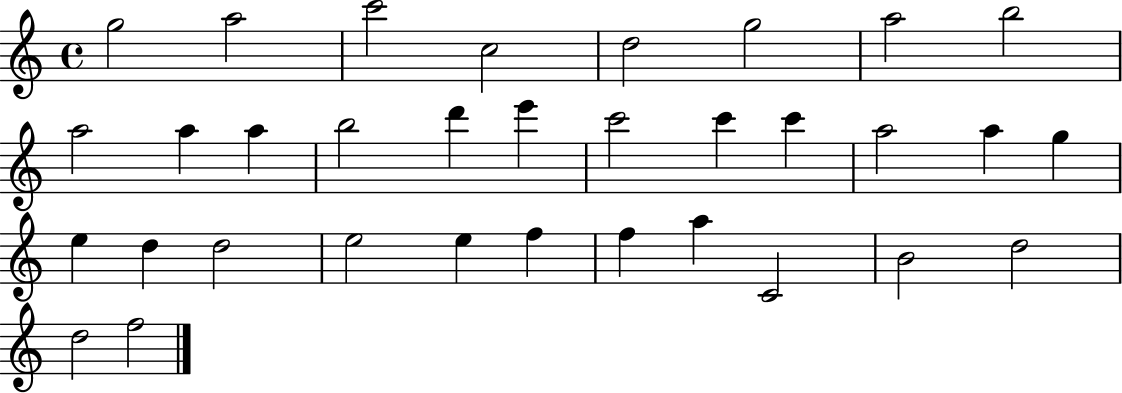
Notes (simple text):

G5/h A5/h C6/h C5/h D5/h G5/h A5/h B5/h A5/h A5/q A5/q B5/h D6/q E6/q C6/h C6/q C6/q A5/h A5/q G5/q E5/q D5/q D5/h E5/h E5/q F5/q F5/q A5/q C4/h B4/h D5/h D5/h F5/h